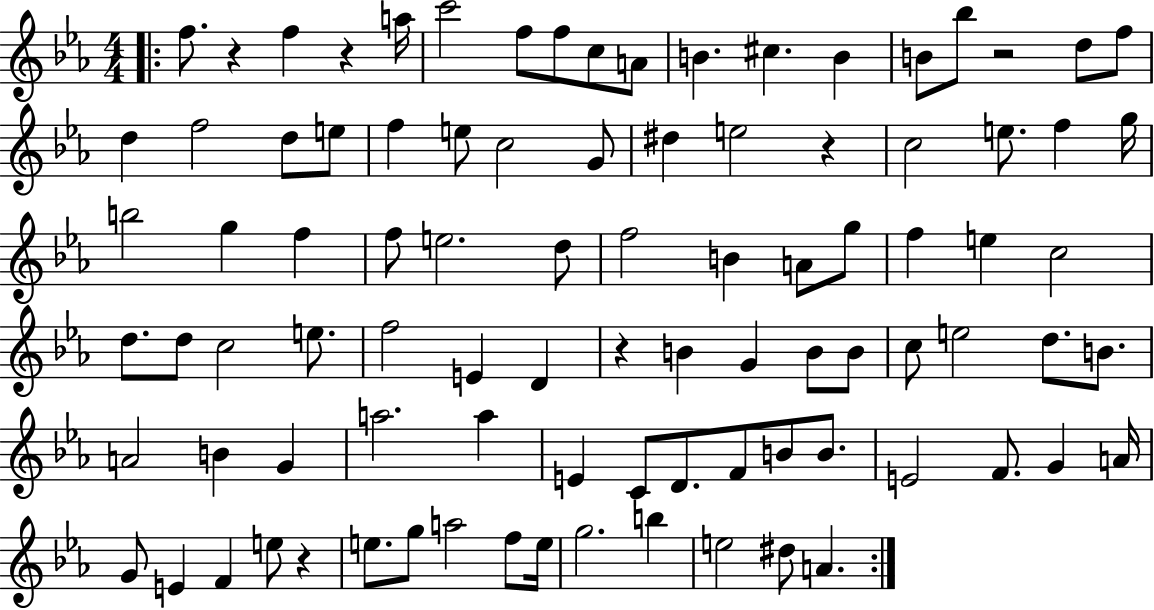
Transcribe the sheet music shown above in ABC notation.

X:1
T:
M:4/4
L:1/8
K:Eb
|: f3/2 z2 f2 z2 =a/2 | c'4 f f c =A | =B3 ^c3 =B2 | =B _b z4 d f |
d2 f4 d =e | f2 =e c4 G | ^d2 =e4 z2 | c4 =e3/2 f2 g/2 |
=b4 g2 f2 | f =e6 d | f4 =B2 =A g | f2 =e2 c4 |
d3/2 d c4 =e3/2 | f4 =E2 D2 | z2 =B2 G2 =B =B | c =e4 d3/2 =B3/2 |
=A4 =B2 G2 | =a6 =a2 | =E2 C D3/2 F =B =B3/2 | =E4 F3/2 G2 =A/2 |
G =E2 F2 =e z2 | =e3/2 g =a4 f =e/2 | g6 =b2 | =e4 ^d =A3 :|